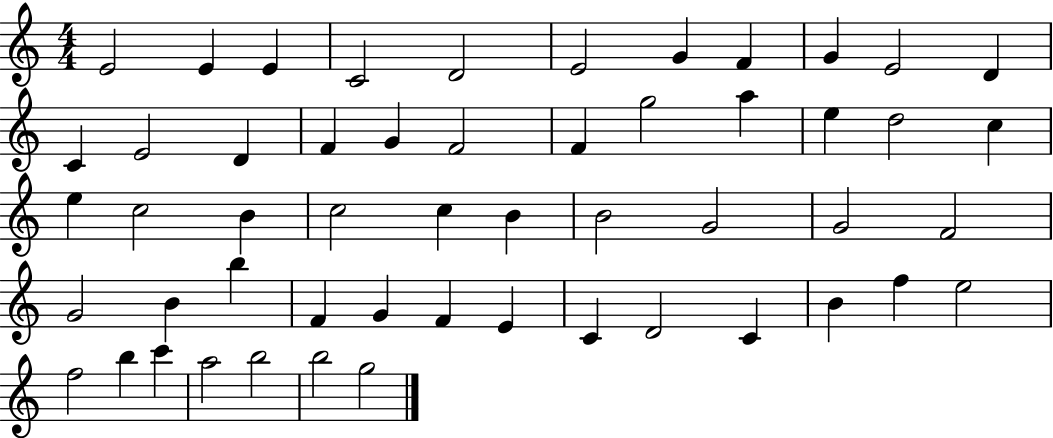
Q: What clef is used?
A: treble